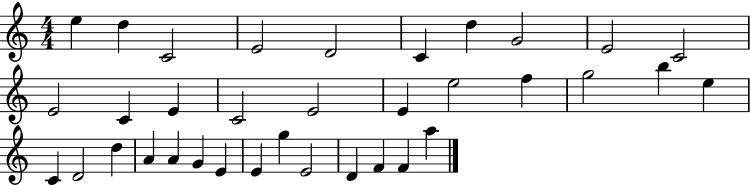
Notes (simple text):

E5/q D5/q C4/h E4/h D4/h C4/q D5/q G4/h E4/h C4/h E4/h C4/q E4/q C4/h E4/h E4/q E5/h F5/q G5/h B5/q E5/q C4/q D4/h D5/q A4/q A4/q G4/q E4/q E4/q G5/q E4/h D4/q F4/q F4/q A5/q